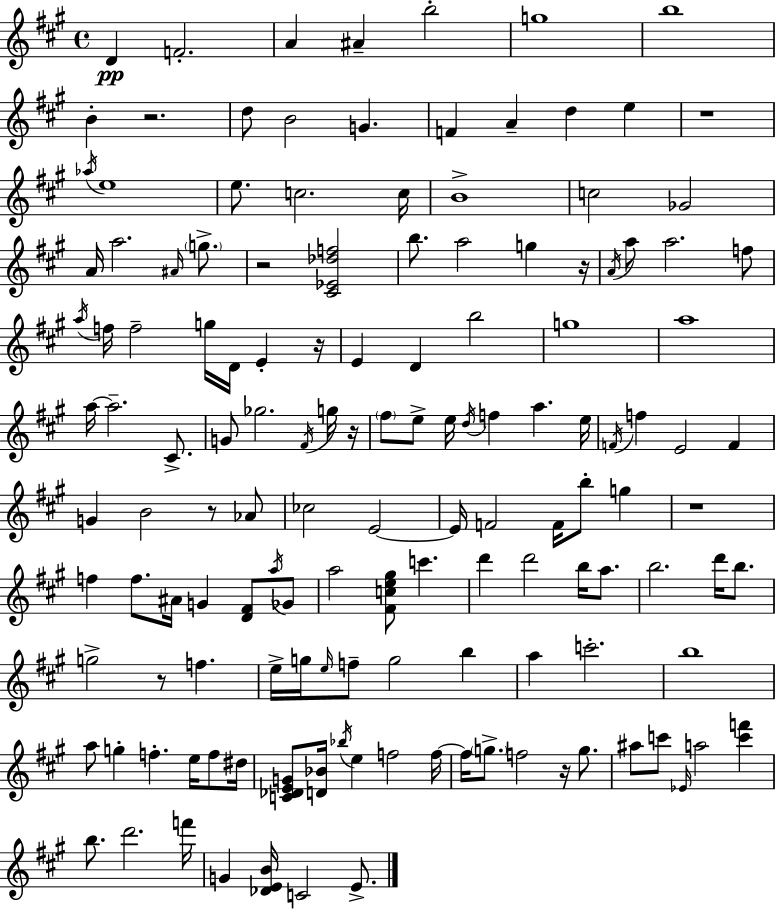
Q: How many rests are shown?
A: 10